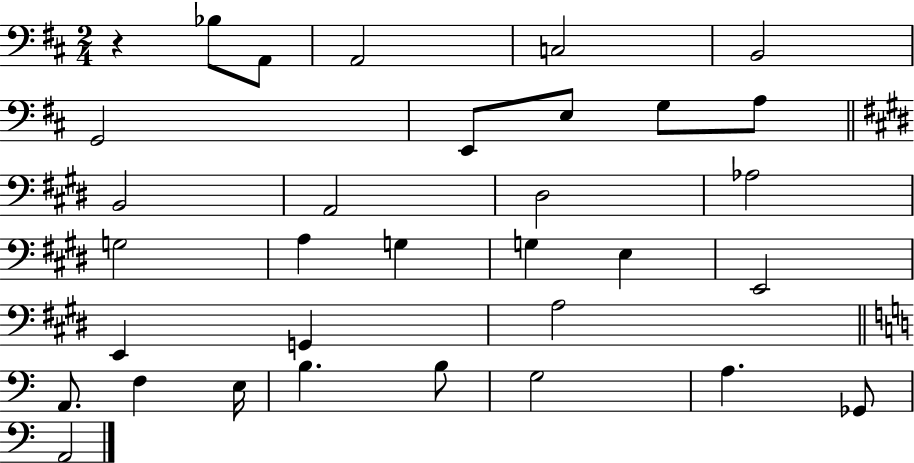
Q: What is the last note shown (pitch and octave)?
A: A2